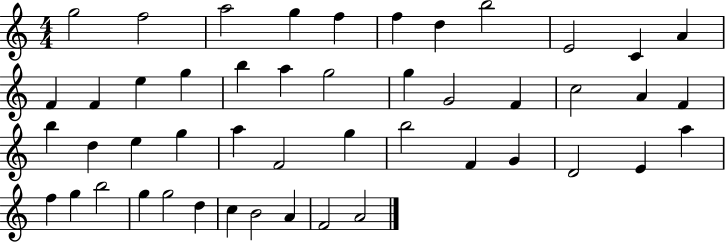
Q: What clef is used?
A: treble